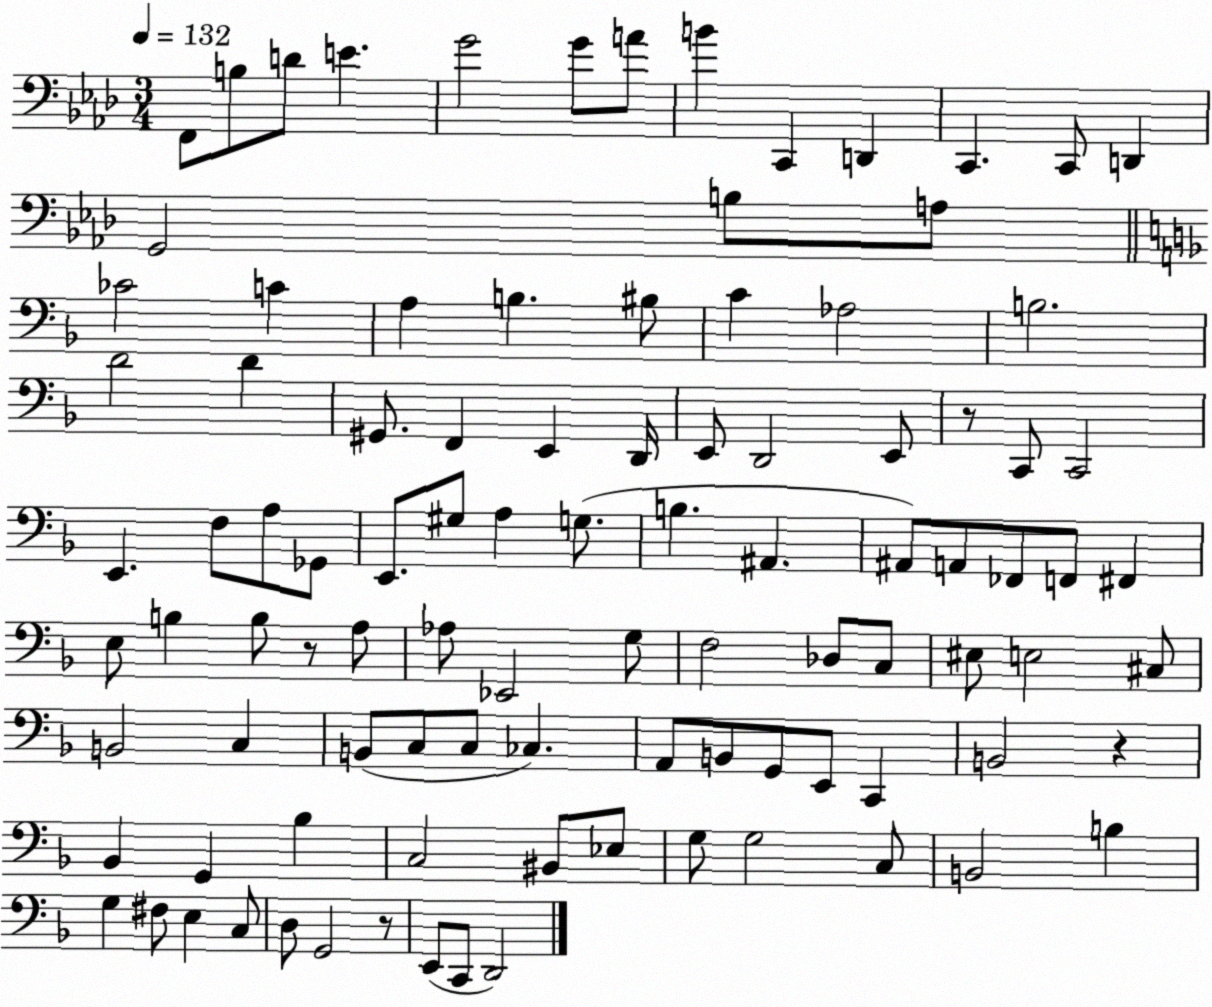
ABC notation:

X:1
T:
M:3/4
L:1/8
Q:1/4=132
K:Ab clef=bass
F,, =B, =D =E3 | G4 G =A | =B2 C,,2 =D,,2 | C,,3 C,, =D,,2 |
G,,4 =B, =A, ||
K:Dm clef=bass
_C4 =C2 | A,2 =B,3 ^B, | C2 _A,4 | =B,6 |
D4 D2 | ^G,,3/2 F,,2 E,,2 D,,/2 | E,, D,,4 E,, | z C,, C,,4 |
E,,3 F, A, _G,, | E,,3/2 ^G, A,2 (=G,3/2 | =B,3 ^A,,3 | ^A,,) =A,, _F,, =F,, ^F,,2 |
E, =B,2 =B, z A, | _A, _E,,4 G, | F,4 _D, C, | ^E, =E,4 ^C, |
=B,,4 C,2 | (=B,, C, C, _C,3) | A,, =B,, G,, E,, C,,2 | =B,,4 z2 |
B,,2 G,,2 B,2 | C,4 ^B,, _E, | G, G,4 C, | =B,,4 =B,2 |
G,2 ^F, E,2 C, | D, G,,4 z | (E,, C,, D,,4) |]